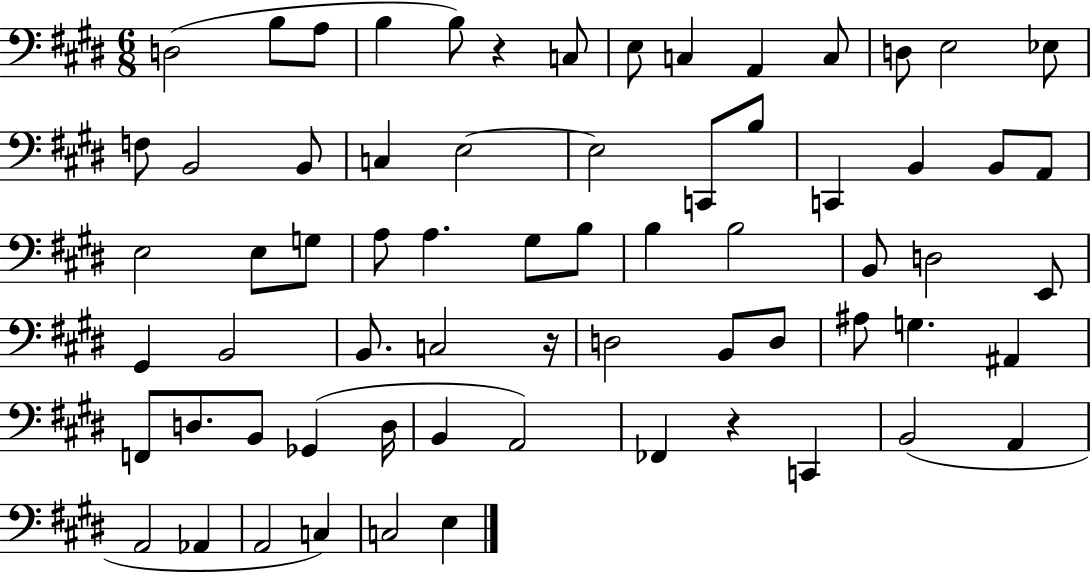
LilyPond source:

{
  \clef bass
  \numericTimeSignature
  \time 6/8
  \key e \major
  d2( b8 a8 | b4 b8) r4 c8 | e8 c4 a,4 c8 | d8 e2 ees8 | \break f8 b,2 b,8 | c4 e2~ | e2 c,8 b8 | c,4 b,4 b,8 a,8 | \break e2 e8 g8 | a8 a4. gis8 b8 | b4 b2 | b,8 d2 e,8 | \break gis,4 b,2 | b,8. c2 r16 | d2 b,8 d8 | ais8 g4. ais,4 | \break f,8 d8. b,8 ges,4( d16 | b,4 a,2) | fes,4 r4 c,4 | b,2( a,4 | \break a,2 aes,4 | a,2 c4) | c2 e4 | \bar "|."
}